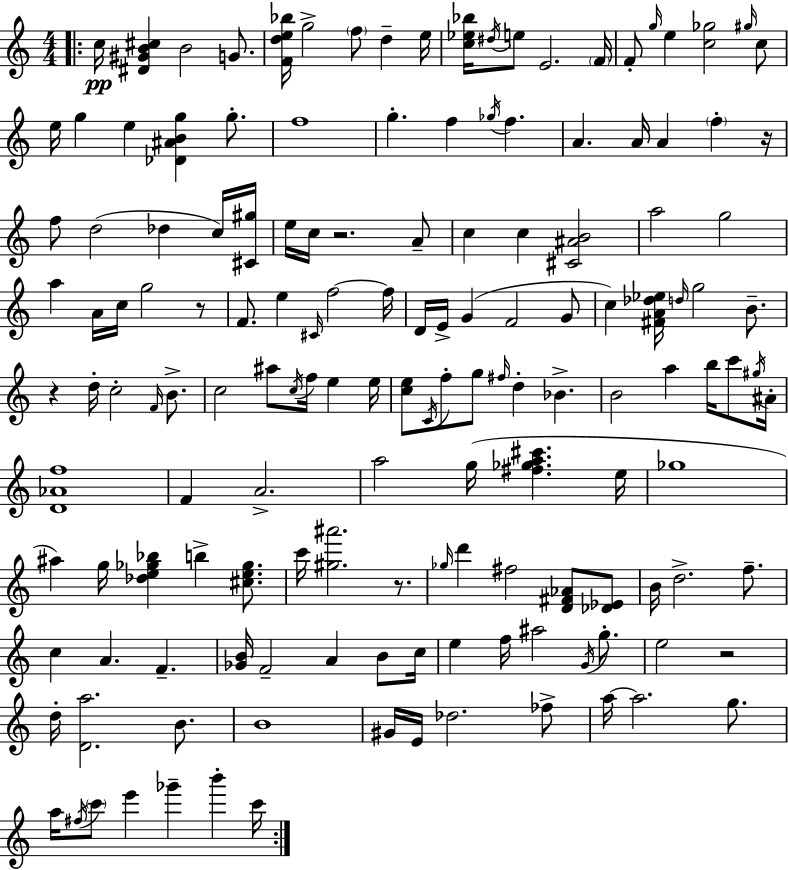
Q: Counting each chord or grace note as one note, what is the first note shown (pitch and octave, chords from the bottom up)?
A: C5